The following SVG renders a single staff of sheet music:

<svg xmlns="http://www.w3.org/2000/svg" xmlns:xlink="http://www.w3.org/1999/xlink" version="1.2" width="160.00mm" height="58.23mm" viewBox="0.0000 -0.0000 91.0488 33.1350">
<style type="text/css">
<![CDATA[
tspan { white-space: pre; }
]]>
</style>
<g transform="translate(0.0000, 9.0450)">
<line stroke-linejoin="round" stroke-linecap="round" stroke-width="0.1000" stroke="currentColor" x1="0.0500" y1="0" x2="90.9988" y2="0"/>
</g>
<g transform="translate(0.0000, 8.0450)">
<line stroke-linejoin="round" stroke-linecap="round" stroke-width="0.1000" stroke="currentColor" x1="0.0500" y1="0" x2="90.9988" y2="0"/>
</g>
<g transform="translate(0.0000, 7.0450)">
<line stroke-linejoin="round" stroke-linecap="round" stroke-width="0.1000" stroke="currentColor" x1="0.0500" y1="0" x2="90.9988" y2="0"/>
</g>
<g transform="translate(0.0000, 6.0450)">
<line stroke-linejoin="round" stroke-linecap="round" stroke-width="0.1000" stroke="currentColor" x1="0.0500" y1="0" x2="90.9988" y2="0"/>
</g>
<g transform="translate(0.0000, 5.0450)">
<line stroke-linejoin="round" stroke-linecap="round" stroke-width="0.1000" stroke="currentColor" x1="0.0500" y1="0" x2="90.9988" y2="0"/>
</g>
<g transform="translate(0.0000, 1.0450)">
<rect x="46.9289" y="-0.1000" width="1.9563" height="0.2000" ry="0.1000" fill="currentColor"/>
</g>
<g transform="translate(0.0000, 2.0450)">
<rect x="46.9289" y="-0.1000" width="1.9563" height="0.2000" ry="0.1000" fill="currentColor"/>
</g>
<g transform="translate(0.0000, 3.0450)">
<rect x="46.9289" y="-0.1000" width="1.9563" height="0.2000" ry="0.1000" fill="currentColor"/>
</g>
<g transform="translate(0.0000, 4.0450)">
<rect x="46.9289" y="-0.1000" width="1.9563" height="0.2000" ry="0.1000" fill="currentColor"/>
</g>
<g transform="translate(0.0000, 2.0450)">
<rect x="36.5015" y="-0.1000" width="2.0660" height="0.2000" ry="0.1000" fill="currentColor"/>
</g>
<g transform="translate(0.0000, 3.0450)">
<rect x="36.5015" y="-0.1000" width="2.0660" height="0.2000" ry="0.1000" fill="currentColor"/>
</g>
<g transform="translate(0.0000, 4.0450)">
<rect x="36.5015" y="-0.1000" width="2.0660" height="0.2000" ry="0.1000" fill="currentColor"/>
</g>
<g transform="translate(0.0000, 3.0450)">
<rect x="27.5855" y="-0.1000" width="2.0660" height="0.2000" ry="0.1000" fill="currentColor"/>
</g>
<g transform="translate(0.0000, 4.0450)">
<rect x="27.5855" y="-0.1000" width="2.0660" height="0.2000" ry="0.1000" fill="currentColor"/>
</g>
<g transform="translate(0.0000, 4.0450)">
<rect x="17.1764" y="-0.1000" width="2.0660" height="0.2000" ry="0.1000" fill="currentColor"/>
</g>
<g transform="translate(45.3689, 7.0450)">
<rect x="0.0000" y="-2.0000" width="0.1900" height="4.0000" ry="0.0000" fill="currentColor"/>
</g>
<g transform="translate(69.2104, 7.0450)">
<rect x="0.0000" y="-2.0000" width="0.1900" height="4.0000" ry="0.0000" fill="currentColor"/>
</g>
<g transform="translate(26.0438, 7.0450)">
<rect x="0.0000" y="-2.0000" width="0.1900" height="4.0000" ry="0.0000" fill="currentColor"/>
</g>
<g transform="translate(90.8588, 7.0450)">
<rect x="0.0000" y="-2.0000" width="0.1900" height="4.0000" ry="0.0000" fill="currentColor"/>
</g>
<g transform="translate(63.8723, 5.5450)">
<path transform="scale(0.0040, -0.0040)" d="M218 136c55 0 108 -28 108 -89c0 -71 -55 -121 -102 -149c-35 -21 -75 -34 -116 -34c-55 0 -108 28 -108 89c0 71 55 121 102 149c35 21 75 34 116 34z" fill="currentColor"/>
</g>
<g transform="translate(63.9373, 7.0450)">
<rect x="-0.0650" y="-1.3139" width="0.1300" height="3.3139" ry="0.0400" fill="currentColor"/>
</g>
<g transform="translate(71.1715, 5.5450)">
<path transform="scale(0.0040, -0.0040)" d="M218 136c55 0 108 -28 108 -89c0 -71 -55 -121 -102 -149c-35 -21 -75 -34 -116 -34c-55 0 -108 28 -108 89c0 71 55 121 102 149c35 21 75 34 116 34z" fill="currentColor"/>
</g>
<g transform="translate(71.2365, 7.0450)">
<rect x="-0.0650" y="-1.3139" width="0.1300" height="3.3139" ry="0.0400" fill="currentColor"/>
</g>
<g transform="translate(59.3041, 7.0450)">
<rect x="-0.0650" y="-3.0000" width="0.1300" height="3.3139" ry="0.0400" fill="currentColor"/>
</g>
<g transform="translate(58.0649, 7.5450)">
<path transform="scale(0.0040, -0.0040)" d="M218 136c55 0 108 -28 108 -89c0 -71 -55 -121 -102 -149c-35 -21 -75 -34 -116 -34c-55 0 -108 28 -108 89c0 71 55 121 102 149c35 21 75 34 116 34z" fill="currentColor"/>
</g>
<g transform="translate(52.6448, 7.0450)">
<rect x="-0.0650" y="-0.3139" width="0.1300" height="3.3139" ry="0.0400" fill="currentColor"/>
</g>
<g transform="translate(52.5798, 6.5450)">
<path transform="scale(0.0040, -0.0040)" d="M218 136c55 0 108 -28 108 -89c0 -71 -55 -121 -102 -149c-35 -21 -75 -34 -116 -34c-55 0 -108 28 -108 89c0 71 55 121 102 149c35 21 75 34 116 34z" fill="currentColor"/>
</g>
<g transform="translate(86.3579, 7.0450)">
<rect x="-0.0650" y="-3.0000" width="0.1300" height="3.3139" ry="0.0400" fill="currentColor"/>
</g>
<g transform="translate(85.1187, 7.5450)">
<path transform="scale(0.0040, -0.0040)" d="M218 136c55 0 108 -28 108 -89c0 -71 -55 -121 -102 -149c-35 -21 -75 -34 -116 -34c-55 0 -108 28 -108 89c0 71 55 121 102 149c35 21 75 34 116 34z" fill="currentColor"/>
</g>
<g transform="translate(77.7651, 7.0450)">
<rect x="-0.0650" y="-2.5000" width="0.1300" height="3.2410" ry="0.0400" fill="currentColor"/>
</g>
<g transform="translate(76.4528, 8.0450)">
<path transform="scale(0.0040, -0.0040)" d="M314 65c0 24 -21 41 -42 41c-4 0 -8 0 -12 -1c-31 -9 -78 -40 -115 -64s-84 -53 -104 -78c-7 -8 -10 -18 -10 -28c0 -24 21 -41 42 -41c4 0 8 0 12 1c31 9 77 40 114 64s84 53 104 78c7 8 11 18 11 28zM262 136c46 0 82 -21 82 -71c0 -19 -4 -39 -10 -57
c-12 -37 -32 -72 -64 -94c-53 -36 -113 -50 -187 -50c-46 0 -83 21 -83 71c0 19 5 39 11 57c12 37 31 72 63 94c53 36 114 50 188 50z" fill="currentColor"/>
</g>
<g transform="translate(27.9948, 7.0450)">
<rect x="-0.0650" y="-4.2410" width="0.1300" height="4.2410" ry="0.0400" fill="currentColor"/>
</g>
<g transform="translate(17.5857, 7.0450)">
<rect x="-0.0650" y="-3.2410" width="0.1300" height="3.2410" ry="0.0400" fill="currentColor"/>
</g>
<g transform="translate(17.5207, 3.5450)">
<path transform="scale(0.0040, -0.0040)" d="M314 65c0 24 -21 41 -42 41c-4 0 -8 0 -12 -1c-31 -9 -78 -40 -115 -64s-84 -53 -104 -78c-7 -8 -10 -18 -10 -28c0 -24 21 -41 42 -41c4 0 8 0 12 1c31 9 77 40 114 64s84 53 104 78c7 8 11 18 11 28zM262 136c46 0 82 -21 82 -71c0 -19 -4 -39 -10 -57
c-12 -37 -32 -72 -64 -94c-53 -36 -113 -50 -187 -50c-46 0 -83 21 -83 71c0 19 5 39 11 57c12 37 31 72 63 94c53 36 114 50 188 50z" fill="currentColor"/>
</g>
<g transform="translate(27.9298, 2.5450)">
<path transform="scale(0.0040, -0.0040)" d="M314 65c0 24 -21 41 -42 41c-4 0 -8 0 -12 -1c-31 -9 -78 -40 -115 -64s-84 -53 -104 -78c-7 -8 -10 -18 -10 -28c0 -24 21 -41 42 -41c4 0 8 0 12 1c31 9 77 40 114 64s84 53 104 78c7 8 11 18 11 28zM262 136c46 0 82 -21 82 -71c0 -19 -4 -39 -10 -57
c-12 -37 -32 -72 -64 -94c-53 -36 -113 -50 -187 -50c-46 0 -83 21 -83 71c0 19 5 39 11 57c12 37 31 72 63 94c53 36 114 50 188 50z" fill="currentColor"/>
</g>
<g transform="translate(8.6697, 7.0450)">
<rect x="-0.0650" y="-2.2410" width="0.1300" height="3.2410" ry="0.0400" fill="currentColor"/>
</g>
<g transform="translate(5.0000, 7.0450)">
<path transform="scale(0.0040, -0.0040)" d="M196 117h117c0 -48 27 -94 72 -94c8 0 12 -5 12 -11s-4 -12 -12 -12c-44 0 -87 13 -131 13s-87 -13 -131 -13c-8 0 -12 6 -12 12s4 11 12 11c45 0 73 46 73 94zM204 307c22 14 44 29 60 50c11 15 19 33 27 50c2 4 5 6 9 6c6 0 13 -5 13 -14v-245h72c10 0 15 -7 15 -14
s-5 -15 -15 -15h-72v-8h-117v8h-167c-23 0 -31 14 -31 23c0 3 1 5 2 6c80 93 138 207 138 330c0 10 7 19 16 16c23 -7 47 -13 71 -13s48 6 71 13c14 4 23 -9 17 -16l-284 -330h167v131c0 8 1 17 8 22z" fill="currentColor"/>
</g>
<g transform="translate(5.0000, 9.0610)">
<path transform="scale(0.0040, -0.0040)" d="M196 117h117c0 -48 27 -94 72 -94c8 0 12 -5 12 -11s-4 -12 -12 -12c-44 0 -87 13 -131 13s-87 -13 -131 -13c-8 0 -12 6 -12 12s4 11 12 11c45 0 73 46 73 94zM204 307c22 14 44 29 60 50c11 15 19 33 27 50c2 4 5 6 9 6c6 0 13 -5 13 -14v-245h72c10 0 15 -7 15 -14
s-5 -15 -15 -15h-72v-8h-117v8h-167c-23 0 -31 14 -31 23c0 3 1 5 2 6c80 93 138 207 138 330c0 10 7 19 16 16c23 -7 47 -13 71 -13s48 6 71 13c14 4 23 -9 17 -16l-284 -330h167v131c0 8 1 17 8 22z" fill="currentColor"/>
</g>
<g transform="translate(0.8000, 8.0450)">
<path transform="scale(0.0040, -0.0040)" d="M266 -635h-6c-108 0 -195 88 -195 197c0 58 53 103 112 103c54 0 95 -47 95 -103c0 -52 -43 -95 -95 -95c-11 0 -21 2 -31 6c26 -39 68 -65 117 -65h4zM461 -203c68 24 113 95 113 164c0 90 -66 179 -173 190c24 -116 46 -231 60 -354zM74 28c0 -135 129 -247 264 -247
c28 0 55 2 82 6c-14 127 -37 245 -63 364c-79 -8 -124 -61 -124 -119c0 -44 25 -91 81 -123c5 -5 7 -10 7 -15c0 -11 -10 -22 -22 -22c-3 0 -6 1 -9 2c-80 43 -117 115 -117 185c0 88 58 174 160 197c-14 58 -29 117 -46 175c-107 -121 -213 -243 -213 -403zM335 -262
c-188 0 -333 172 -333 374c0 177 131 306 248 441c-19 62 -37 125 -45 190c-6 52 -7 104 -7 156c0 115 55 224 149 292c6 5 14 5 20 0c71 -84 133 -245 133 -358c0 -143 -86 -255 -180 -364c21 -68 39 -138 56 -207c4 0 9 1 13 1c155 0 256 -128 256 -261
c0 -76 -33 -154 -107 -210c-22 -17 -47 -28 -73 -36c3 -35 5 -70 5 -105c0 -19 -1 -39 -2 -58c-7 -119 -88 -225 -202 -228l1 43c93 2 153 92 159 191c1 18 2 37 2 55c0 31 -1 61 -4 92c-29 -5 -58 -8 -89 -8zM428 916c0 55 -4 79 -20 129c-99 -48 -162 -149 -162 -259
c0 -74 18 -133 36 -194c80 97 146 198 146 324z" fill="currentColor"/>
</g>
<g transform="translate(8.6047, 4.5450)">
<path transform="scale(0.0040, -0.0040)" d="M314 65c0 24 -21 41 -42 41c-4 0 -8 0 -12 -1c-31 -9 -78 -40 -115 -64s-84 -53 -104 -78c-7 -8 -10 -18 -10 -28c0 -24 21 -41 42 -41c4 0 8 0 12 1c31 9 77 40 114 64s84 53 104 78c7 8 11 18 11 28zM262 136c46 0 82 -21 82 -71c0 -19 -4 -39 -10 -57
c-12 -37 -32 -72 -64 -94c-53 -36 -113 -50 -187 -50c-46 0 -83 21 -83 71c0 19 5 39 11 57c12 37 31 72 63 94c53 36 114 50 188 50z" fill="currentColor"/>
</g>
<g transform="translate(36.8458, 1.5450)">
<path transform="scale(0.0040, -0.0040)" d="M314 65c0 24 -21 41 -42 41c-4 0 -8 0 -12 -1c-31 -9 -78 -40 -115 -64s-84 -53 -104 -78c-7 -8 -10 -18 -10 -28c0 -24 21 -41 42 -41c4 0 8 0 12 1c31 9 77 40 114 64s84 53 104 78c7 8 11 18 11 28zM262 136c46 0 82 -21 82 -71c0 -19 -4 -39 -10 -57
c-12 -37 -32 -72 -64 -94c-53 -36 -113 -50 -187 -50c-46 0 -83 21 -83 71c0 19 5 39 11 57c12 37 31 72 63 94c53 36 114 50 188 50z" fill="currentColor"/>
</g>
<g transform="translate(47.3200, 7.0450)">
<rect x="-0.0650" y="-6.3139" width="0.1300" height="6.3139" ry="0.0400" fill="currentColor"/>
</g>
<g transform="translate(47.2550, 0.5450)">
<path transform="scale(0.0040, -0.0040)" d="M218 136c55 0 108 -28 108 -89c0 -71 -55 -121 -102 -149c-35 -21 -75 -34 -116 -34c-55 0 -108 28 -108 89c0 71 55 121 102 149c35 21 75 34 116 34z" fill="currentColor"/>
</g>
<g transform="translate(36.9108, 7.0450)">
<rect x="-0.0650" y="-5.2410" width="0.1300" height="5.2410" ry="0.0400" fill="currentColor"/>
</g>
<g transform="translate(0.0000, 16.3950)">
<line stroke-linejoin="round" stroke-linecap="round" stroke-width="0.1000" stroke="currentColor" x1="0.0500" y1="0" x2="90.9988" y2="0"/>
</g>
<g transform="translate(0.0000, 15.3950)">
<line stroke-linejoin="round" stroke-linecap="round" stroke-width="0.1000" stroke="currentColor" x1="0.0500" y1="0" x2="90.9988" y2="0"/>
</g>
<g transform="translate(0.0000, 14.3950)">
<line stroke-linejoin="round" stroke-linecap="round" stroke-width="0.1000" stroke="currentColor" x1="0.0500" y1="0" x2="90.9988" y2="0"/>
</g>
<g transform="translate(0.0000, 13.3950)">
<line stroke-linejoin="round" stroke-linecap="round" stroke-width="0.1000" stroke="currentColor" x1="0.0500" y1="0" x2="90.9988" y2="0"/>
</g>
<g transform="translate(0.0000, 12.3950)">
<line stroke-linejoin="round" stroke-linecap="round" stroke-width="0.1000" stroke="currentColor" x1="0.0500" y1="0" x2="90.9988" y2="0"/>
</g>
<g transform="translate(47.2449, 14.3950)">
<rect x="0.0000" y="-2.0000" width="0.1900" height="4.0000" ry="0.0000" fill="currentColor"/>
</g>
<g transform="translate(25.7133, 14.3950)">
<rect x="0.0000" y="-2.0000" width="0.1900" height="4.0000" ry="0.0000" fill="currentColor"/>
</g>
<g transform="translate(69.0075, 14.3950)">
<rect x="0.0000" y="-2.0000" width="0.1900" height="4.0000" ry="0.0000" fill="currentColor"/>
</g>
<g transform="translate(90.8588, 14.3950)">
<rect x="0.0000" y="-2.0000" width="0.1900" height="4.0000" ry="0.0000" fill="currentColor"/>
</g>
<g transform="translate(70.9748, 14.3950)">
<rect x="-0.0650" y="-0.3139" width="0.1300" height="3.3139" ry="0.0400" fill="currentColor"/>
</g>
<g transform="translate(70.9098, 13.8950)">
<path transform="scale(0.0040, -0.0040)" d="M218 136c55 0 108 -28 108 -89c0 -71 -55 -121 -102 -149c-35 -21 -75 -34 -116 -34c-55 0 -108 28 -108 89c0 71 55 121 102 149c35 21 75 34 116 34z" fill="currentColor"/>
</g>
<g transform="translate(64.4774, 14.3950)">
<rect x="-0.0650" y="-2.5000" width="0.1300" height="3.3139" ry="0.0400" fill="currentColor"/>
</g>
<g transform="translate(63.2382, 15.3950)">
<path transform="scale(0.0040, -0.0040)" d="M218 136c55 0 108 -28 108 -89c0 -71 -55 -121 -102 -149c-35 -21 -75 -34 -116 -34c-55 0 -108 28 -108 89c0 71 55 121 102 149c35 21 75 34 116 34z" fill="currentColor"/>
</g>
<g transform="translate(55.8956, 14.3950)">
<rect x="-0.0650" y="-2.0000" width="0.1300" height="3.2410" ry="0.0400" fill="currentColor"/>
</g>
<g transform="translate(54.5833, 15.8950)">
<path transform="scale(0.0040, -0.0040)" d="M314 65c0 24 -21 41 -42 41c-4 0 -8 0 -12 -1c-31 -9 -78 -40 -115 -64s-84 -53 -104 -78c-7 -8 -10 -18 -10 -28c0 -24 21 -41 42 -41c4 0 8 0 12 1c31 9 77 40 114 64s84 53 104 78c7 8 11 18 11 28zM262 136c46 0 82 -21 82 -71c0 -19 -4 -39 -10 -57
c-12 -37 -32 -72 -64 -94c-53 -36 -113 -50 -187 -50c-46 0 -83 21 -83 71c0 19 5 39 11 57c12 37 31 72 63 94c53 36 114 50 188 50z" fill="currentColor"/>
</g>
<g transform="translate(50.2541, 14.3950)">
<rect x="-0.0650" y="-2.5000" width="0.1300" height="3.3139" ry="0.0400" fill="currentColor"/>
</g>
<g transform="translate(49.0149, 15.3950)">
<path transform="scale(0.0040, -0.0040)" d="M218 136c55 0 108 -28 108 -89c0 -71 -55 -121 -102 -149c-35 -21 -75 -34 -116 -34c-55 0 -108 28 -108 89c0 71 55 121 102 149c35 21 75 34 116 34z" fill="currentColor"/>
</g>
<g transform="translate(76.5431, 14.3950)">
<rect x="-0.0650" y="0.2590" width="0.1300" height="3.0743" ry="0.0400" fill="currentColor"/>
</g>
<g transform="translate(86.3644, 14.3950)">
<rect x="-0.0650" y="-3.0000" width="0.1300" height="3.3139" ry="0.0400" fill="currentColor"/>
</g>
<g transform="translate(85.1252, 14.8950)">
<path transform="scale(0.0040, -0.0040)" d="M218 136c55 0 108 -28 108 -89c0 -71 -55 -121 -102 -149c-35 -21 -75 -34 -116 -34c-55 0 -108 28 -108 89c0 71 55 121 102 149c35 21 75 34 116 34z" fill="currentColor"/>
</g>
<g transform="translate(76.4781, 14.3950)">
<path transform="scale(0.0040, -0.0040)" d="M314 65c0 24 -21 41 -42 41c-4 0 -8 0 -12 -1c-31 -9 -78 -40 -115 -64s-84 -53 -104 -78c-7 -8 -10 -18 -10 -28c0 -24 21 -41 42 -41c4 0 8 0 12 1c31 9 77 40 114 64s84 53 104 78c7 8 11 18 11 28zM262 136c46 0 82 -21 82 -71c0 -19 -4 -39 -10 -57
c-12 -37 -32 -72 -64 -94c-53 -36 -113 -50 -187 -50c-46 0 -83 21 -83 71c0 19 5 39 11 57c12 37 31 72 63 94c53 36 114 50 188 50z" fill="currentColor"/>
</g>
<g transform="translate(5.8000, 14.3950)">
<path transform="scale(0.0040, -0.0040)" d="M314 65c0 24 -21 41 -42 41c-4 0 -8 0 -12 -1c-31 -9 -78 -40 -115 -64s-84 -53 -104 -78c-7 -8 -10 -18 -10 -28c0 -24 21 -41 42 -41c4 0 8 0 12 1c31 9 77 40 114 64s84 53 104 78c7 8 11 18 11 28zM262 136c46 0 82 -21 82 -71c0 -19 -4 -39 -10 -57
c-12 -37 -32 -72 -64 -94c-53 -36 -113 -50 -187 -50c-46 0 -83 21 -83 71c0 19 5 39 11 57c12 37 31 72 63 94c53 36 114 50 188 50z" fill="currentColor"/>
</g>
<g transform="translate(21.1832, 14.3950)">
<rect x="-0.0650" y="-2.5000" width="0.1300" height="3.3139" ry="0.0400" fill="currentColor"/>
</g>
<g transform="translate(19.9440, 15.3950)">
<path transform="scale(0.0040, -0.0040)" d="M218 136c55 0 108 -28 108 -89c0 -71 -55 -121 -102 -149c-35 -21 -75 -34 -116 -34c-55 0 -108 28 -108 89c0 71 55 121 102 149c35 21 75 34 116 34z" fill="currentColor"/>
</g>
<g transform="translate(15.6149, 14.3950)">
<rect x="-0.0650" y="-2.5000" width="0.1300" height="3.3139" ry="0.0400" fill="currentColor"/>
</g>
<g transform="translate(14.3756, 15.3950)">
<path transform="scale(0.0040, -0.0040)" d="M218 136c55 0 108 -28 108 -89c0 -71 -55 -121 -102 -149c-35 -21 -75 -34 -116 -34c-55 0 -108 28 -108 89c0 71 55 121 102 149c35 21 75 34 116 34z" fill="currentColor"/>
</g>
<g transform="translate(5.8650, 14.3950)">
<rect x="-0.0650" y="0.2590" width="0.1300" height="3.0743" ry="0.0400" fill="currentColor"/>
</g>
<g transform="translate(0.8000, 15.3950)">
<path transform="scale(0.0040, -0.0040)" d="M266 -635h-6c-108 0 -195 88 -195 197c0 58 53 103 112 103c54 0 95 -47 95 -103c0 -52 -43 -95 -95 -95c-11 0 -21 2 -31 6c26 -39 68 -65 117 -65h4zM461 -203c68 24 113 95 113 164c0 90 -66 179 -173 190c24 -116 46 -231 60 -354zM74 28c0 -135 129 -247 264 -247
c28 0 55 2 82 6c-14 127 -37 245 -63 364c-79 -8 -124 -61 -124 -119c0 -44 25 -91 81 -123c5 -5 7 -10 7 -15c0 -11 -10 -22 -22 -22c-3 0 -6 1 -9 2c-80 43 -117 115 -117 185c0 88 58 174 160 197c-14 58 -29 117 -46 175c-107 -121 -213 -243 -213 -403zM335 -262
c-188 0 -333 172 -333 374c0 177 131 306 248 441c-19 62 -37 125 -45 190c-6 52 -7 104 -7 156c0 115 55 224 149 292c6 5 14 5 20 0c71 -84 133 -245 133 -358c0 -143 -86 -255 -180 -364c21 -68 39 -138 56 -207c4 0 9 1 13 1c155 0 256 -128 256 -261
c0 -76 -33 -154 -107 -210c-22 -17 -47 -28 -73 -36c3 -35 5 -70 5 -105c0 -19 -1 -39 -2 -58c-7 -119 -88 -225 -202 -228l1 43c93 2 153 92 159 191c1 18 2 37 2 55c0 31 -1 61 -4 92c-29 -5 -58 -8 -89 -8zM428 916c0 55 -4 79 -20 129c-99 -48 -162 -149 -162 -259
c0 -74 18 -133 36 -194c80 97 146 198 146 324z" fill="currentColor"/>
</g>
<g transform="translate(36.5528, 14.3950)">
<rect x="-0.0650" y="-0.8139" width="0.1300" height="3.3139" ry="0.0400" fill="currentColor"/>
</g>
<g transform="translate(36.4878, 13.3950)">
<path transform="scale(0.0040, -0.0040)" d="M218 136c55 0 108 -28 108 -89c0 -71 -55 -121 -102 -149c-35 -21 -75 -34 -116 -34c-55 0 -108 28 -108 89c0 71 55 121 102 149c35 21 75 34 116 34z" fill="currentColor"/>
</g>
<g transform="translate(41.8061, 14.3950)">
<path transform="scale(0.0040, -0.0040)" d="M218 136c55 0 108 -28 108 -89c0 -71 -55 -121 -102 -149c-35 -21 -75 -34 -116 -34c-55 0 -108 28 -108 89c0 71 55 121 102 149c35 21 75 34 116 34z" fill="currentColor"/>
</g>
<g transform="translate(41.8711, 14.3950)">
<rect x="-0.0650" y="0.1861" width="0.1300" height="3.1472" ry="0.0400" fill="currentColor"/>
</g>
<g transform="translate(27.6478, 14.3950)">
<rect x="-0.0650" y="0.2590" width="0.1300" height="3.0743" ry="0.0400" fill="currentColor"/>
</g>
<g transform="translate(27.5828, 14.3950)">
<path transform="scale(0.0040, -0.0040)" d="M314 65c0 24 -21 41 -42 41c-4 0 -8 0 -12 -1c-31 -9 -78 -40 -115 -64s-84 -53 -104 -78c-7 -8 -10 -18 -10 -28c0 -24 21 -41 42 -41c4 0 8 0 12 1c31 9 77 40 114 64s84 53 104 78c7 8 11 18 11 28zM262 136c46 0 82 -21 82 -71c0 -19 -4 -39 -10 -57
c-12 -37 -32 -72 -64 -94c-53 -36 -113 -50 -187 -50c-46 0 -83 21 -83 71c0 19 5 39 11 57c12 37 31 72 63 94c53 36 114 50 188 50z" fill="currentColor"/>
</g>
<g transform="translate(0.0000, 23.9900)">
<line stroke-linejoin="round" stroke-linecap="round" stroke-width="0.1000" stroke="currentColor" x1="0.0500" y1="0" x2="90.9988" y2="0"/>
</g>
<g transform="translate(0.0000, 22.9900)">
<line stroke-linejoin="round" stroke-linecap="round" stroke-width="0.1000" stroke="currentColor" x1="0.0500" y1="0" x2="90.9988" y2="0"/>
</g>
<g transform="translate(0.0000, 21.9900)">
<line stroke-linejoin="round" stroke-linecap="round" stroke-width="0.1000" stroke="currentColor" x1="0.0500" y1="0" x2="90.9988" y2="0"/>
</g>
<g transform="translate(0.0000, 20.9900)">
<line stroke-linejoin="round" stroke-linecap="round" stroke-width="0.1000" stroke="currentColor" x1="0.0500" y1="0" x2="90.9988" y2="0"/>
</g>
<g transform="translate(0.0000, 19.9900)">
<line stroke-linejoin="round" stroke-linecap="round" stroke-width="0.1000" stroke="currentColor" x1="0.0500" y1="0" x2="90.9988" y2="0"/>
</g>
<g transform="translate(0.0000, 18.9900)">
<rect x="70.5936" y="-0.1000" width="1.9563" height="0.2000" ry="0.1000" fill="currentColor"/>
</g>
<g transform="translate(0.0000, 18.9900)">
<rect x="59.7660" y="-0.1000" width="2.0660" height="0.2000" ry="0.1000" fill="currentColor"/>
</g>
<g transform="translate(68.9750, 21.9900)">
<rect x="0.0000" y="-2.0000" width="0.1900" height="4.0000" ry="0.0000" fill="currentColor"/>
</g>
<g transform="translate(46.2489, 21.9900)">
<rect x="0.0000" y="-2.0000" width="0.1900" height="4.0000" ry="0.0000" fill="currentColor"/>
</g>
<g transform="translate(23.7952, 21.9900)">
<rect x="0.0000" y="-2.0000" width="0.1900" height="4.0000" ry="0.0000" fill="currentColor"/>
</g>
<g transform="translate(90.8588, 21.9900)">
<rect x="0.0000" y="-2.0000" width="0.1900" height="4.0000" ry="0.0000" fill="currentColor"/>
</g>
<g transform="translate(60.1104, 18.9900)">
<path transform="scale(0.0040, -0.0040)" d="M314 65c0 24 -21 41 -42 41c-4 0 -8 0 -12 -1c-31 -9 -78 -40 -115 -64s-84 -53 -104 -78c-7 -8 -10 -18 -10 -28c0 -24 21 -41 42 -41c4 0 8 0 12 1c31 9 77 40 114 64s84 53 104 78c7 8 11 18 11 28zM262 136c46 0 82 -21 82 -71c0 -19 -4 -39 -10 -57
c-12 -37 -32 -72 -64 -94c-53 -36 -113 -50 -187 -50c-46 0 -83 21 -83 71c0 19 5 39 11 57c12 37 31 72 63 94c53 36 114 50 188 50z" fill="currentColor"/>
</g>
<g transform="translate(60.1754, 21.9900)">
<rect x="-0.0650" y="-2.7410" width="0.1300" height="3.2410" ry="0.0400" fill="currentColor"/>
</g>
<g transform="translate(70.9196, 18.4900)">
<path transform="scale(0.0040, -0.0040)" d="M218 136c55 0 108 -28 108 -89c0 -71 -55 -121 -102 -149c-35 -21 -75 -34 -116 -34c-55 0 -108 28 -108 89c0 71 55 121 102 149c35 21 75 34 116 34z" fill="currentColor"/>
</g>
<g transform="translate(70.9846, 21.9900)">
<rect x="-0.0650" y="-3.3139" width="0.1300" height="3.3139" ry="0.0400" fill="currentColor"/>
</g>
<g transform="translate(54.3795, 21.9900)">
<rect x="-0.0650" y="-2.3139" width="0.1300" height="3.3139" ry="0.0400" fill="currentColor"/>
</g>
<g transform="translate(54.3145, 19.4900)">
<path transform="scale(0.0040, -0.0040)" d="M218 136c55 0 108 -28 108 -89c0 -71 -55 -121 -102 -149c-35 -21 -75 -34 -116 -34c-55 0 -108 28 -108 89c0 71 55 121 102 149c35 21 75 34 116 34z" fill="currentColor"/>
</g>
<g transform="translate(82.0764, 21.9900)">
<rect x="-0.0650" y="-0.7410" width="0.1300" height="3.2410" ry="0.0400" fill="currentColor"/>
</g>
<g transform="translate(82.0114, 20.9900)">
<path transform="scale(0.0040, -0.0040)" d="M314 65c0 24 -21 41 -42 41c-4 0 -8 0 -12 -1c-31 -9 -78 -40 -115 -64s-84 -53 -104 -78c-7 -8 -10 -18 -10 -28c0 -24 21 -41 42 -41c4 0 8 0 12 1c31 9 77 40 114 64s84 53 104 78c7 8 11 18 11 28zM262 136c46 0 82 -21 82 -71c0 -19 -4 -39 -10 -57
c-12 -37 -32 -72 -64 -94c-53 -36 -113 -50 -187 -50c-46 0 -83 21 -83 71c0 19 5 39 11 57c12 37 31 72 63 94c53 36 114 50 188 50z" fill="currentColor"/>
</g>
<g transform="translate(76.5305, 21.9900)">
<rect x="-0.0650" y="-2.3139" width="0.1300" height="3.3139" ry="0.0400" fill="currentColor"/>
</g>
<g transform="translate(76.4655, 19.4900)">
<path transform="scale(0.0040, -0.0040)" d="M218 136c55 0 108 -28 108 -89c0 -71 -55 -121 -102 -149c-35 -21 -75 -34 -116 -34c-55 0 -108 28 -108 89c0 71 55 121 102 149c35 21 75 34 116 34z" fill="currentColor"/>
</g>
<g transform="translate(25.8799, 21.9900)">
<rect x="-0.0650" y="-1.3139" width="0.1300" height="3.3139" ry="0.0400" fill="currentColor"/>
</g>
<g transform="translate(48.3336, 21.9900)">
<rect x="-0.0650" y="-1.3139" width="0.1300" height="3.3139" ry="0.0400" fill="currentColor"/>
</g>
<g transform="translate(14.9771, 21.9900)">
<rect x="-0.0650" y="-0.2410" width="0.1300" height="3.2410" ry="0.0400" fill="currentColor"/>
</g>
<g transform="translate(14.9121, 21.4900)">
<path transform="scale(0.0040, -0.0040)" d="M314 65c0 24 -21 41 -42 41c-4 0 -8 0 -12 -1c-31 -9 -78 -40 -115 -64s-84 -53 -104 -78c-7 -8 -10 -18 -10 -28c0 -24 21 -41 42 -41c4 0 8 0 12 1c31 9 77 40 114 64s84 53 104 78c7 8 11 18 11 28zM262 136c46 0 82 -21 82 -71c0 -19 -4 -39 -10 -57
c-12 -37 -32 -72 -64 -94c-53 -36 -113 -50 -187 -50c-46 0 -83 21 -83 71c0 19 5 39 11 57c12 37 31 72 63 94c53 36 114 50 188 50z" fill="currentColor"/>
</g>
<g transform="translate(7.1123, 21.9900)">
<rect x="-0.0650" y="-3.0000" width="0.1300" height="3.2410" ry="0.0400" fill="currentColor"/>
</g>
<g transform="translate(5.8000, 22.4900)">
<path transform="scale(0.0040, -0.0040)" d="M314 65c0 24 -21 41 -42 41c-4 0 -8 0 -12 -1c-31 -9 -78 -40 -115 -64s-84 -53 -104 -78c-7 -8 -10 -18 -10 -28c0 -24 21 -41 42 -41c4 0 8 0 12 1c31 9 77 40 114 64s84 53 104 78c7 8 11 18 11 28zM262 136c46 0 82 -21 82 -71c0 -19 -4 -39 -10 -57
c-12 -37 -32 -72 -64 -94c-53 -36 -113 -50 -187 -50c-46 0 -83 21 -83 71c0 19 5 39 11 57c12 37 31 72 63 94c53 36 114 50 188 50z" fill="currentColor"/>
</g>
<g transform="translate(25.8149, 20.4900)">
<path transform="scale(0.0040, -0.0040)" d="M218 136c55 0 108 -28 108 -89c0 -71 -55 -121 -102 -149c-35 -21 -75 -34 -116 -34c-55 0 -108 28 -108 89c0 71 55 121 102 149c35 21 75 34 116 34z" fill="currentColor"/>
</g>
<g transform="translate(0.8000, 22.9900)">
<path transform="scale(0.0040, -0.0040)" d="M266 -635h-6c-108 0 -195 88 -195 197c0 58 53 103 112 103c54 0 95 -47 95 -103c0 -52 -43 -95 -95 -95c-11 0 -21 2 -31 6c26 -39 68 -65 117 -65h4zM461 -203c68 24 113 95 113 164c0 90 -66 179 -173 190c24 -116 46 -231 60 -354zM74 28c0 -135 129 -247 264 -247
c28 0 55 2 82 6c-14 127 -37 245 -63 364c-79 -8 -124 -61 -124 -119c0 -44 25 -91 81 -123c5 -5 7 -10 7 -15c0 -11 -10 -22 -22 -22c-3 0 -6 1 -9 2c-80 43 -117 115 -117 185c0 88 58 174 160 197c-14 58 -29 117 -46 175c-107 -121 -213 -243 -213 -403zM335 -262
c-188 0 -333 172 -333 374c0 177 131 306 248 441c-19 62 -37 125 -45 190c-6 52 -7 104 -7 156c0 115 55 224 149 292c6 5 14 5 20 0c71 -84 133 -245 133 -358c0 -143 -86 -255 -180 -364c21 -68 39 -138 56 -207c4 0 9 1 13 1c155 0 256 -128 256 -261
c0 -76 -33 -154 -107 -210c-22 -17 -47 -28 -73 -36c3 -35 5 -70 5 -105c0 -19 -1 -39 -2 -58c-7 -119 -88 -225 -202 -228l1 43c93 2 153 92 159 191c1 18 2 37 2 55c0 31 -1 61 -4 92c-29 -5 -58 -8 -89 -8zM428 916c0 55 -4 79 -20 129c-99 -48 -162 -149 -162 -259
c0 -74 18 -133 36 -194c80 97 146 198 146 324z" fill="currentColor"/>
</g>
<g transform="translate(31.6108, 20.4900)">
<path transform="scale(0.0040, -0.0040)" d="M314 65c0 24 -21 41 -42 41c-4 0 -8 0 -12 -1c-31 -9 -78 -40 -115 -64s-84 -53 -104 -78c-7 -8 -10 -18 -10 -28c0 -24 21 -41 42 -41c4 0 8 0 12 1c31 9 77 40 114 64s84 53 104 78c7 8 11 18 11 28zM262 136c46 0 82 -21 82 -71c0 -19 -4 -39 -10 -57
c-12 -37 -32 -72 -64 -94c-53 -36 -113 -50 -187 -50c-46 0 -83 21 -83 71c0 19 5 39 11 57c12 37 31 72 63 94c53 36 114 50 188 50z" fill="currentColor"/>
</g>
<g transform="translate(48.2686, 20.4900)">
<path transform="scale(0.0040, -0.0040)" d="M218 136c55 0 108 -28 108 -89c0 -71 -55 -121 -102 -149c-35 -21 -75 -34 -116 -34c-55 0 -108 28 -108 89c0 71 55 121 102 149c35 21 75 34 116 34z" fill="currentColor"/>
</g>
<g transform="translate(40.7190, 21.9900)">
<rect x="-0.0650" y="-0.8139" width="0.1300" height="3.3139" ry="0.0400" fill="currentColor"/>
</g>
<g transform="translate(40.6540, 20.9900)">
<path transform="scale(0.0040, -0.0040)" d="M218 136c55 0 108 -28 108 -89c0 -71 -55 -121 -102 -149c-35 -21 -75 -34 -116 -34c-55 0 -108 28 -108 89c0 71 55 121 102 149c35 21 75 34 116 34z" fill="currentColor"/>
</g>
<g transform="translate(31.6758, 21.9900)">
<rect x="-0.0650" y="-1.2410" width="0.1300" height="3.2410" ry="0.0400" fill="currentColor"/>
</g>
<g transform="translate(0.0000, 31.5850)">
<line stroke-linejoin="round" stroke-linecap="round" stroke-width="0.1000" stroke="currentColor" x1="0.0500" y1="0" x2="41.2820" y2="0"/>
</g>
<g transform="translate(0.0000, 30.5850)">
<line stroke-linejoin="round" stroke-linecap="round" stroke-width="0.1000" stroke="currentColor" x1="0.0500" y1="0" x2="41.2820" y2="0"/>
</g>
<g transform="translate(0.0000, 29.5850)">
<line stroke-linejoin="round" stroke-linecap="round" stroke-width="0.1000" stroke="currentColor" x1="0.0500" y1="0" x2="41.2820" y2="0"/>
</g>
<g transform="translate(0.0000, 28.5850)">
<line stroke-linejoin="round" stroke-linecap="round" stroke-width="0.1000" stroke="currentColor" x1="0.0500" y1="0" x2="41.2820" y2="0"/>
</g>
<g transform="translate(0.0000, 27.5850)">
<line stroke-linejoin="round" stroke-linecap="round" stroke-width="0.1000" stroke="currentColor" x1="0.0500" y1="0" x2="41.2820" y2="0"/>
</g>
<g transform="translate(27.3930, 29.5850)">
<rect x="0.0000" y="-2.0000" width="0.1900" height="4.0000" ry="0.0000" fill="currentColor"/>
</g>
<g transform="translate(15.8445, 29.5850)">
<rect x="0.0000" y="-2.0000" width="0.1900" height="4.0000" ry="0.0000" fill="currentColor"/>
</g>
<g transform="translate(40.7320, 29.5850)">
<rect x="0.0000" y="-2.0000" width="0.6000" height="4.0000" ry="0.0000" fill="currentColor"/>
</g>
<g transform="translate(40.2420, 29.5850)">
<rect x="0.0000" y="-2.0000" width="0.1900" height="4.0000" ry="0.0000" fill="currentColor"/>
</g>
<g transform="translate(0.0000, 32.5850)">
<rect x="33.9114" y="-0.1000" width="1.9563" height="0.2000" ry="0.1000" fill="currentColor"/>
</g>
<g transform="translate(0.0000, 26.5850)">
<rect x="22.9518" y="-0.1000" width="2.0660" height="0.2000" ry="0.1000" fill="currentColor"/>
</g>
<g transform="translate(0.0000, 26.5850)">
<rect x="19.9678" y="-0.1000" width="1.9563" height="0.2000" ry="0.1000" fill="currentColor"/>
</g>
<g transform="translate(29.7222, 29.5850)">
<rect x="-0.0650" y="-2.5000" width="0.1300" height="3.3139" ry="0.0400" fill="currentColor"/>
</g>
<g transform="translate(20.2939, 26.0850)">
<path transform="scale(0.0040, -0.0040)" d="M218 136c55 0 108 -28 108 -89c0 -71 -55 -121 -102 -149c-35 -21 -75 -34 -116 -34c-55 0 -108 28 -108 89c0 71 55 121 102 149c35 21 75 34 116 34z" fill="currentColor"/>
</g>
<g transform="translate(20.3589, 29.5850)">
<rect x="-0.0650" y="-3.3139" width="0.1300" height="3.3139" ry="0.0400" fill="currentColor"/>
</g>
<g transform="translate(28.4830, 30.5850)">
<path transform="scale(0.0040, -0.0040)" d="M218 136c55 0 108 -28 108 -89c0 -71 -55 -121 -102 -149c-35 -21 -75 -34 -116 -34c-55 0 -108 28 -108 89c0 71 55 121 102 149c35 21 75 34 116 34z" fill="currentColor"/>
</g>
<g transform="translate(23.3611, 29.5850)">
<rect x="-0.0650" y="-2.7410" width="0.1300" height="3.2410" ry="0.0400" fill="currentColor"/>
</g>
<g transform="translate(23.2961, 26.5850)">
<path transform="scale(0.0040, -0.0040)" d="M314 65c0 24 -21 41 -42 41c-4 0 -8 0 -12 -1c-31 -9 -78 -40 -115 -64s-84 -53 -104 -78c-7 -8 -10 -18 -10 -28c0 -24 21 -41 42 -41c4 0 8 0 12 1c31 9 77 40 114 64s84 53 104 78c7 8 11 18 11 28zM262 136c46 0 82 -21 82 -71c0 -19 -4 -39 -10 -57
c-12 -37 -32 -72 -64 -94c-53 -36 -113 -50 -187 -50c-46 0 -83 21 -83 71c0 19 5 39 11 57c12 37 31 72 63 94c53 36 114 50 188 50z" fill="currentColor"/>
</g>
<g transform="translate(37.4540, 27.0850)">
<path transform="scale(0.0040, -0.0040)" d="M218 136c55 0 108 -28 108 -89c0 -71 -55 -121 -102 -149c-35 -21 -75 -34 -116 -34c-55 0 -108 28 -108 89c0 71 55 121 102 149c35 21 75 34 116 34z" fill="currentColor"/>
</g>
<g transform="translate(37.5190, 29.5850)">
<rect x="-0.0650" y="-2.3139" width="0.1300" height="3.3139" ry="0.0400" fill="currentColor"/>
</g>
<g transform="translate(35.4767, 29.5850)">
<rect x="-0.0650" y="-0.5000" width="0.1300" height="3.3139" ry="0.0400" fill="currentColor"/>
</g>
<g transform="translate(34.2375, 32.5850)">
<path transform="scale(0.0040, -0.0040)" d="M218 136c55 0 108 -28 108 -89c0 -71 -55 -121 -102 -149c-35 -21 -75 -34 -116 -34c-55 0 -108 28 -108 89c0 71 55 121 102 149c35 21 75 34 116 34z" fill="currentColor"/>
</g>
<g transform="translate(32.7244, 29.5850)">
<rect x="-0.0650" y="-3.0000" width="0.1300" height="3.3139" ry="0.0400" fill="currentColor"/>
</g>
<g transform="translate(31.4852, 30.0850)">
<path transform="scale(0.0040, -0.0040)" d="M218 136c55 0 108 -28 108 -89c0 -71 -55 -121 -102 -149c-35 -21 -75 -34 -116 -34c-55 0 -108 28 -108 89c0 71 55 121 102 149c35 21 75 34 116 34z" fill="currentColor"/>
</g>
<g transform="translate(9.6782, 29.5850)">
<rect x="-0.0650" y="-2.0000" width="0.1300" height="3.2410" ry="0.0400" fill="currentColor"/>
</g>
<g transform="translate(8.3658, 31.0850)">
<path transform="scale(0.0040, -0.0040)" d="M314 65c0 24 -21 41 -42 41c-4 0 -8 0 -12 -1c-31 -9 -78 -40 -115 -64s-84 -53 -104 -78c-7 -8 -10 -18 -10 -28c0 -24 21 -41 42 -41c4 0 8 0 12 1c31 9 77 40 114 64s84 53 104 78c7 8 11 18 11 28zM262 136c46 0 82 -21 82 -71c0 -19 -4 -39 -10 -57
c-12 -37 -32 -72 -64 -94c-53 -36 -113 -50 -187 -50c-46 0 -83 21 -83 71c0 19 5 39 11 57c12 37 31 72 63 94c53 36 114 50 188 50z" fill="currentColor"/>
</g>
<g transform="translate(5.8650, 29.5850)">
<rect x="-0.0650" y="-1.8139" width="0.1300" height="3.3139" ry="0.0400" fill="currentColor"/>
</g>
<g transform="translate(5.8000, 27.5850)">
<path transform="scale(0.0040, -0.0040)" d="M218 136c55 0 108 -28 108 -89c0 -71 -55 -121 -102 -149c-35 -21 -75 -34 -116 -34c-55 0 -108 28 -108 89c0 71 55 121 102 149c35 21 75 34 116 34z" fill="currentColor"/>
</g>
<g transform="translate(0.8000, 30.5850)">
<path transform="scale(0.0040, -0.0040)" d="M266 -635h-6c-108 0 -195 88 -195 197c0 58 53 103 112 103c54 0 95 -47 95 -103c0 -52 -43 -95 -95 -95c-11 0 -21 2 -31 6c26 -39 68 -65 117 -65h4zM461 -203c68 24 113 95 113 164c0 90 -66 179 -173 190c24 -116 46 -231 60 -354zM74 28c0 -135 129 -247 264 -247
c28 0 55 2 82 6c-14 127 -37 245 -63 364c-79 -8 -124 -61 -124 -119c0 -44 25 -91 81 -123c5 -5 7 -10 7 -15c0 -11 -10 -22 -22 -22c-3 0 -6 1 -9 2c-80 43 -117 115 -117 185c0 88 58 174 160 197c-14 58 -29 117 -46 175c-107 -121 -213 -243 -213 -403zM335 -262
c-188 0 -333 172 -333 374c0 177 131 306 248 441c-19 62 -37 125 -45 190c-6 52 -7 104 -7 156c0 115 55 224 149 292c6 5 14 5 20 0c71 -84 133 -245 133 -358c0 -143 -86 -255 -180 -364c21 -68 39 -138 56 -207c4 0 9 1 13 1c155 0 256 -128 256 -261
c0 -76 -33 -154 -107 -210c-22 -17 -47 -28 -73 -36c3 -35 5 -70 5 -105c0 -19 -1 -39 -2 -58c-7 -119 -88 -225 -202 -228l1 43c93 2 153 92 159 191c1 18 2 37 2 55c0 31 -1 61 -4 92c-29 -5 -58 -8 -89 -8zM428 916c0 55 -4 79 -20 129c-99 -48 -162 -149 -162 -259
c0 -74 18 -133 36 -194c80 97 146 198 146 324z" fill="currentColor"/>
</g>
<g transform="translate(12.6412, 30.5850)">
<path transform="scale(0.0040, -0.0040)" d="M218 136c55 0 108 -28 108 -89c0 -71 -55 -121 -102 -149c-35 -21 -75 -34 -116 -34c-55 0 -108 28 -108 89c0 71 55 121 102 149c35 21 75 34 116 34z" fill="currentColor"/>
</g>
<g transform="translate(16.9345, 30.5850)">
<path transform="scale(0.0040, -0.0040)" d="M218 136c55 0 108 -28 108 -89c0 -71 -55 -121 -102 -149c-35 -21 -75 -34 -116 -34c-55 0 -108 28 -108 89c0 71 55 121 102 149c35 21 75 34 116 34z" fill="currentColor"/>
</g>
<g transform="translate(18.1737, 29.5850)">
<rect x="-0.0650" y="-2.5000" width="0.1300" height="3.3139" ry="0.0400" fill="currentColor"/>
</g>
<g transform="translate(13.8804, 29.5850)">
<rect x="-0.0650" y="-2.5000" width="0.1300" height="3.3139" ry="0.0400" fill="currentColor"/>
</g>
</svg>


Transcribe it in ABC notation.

X:1
T:
M:4/4
L:1/8
K:C
g4 b4 | d'4 f'4 | a'2 c2 A2 e2 | e2 G4 A2 |
B4 G2 G2 | B4 d2 B2 | G2 F4 G2 | c2 B4 A2 |
A4 c4 | e2 e4 d2 | e2 g2 a4 | b2 g2 d4 |
f2 F4 G2 | G2 b2 a4 | G2 A2 C2 g2 |]